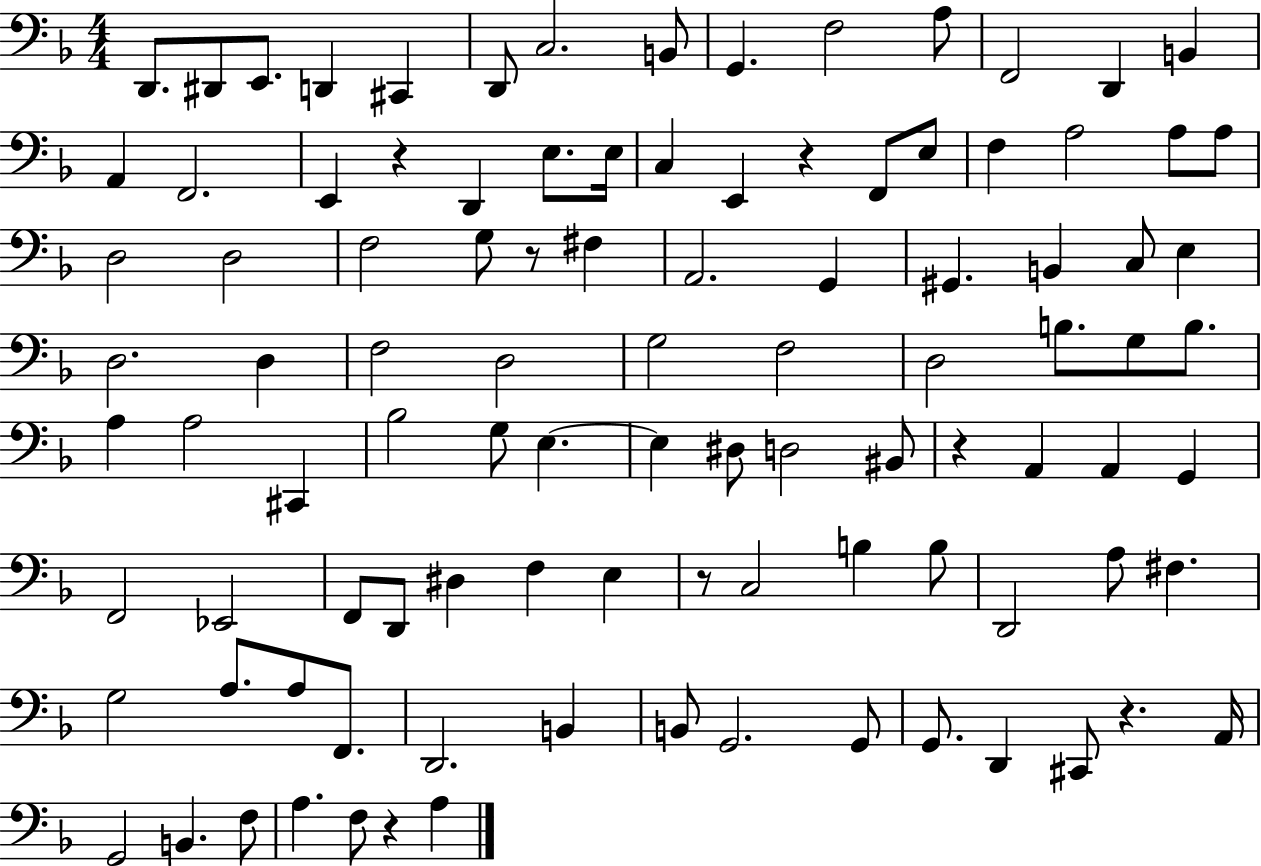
D2/e. D#2/e E2/e. D2/q C#2/q D2/e C3/h. B2/e G2/q. F3/h A3/e F2/h D2/q B2/q A2/q F2/h. E2/q R/q D2/q E3/e. E3/s C3/q E2/q R/q F2/e E3/e F3/q A3/h A3/e A3/e D3/h D3/h F3/h G3/e R/e F#3/q A2/h. G2/q G#2/q. B2/q C3/e E3/q D3/h. D3/q F3/h D3/h G3/h F3/h D3/h B3/e. G3/e B3/e. A3/q A3/h C#2/q Bb3/h G3/e E3/q. E3/q D#3/e D3/h B#2/e R/q A2/q A2/q G2/q F2/h Eb2/h F2/e D2/e D#3/q F3/q E3/q R/e C3/h B3/q B3/e D2/h A3/e F#3/q. G3/h A3/e. A3/e F2/e. D2/h. B2/q B2/e G2/h. G2/e G2/e. D2/q C#2/e R/q. A2/s G2/h B2/q. F3/e A3/q. F3/e R/q A3/q